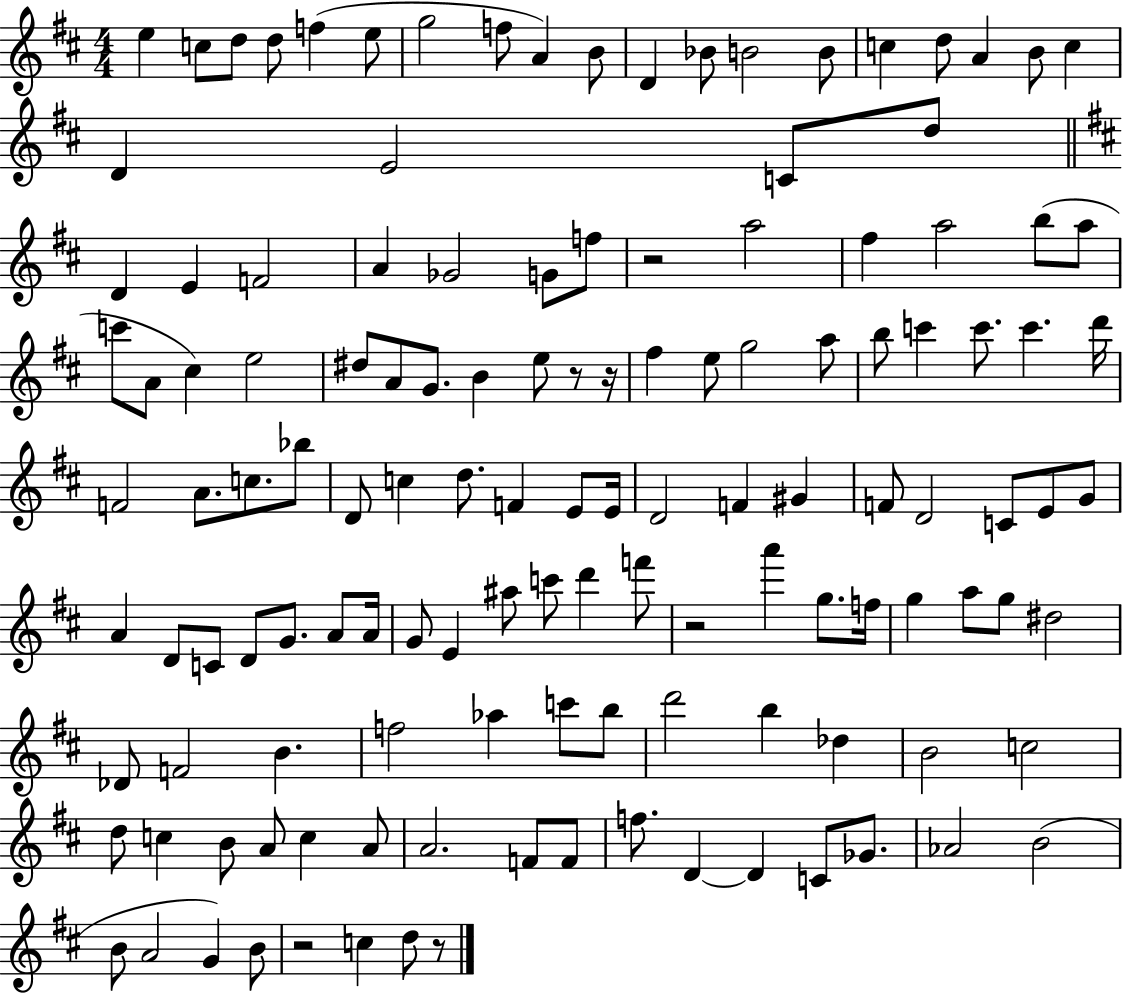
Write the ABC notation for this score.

X:1
T:
M:4/4
L:1/8
K:D
e2 =c d d (=f2 e | g4 =f A2) B | D2 _B =B4 =B | =c2 d A2 B =c2 |
D2 E4 =C d ||
K:D
D2 E2 =F4 | A2 _G4 =G =f | z4 a4 | f2 a4 (b a |
=c' A ^c2) e4 | ^d A G3/2 B2 e z z/2 | f2 e g4 a | b =c'2 =c'3/2 =c'3 d'/2 |
=F4 A3/2 =c3/2 _b | D =c2 d3/2 =F2 E E/2 | D4 =F2 ^G2 | =F D4 =C E G |
A2 D =C D G3/2 A A/2 | G E2 ^a =c' d'2 =f' | z4 a'2 g3/2 =f/2 | g2 a g ^d4 |
_D =F4 B3 | =f4 _a2 =c' b | d'4 b2 _d2 | B4 =c4 |
d =c2 B A =c2 A | A6 =F =F | =f3/2 D2- D2 =C _G3/2 | _A4 (B4 |
B A4 G2) B | z4 =c2 d z |]